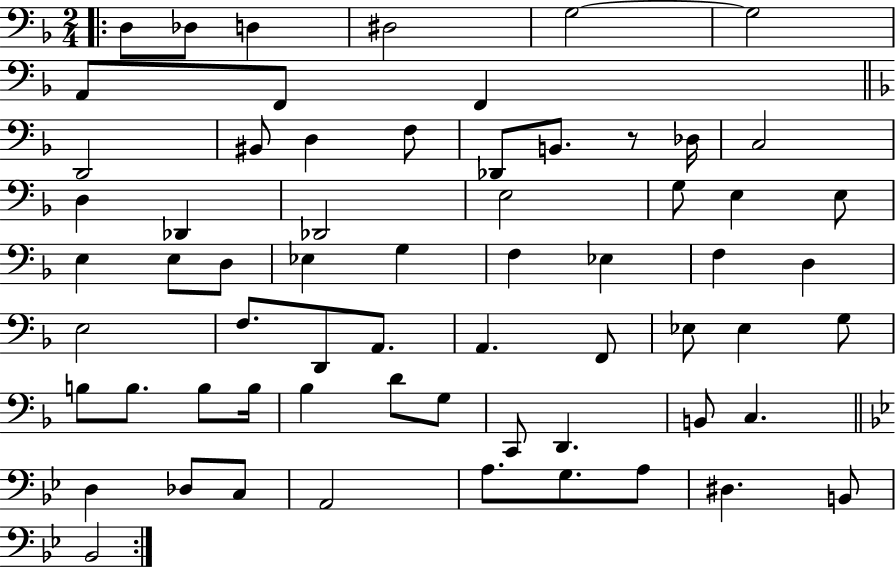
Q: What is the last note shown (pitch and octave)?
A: Bb2